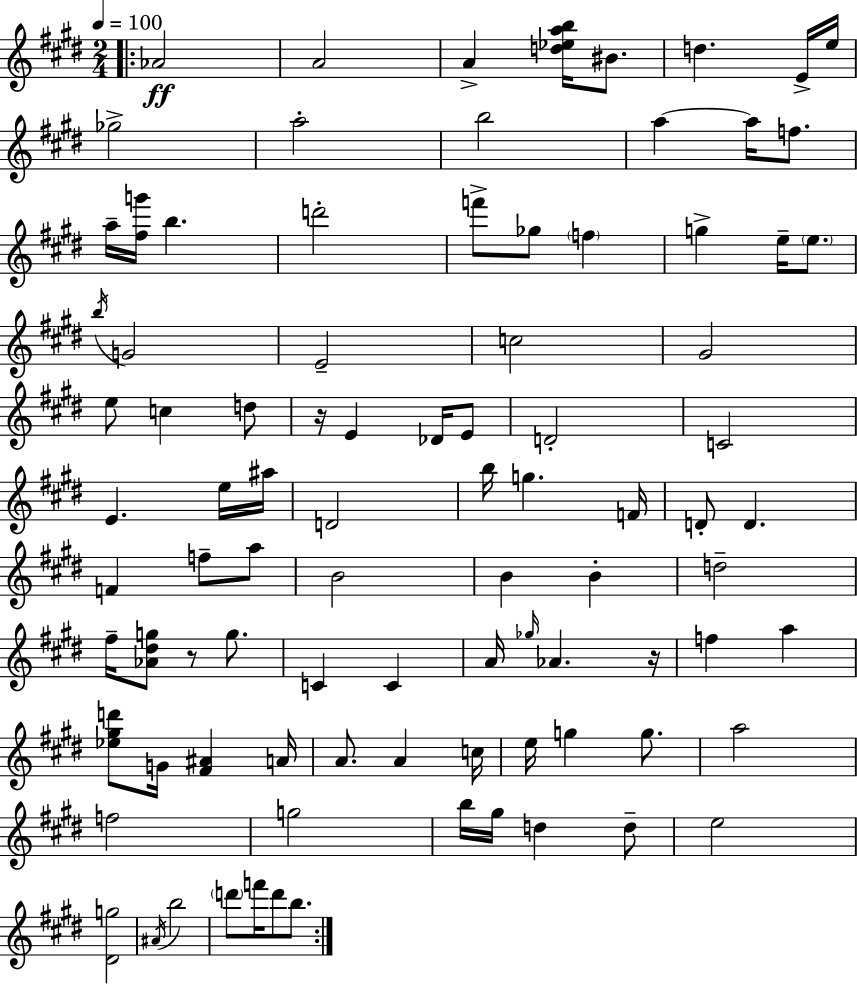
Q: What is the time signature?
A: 2/4